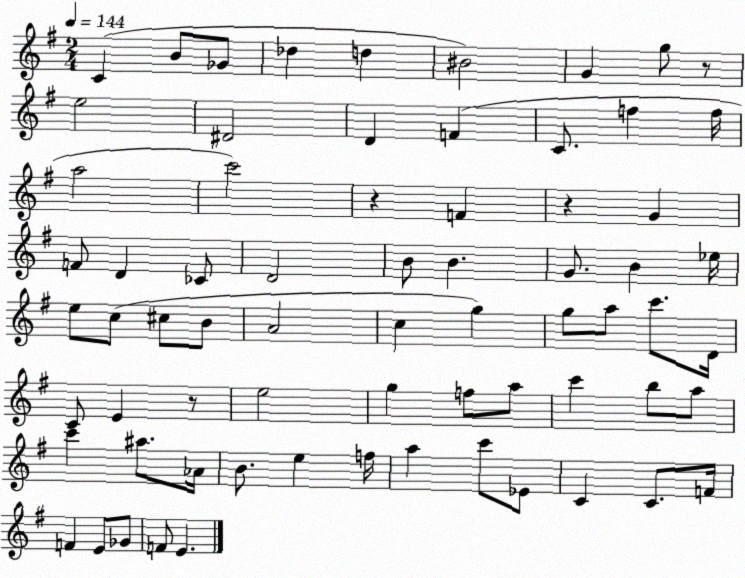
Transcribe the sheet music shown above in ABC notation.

X:1
T:
M:2/4
L:1/8
Q:1/4=144
K:G
(C2 B _G | _d2 =d2 | ^B4) | G2 g z |
e4 | ^D4 | D2 (=F2 | C3/2 =f2 =f/2 |
a4 | c'4) | z2 =F2 | z2 G2 |
=F D2 _C | D4 | B B3 | G3/2 B2 _e/2 |
e (c ^c B | A4 | c2 g2) | g a c'3/2 D/2 |
C E2 z | e4 | g2 =f a | c'2 b a |
c'2 ^a3/2 _A/2 | B3/2 e2 =f/2 | a2 c' _E | C2 C3/2 =F/2 |
=F2 E _G | =F E3 |]